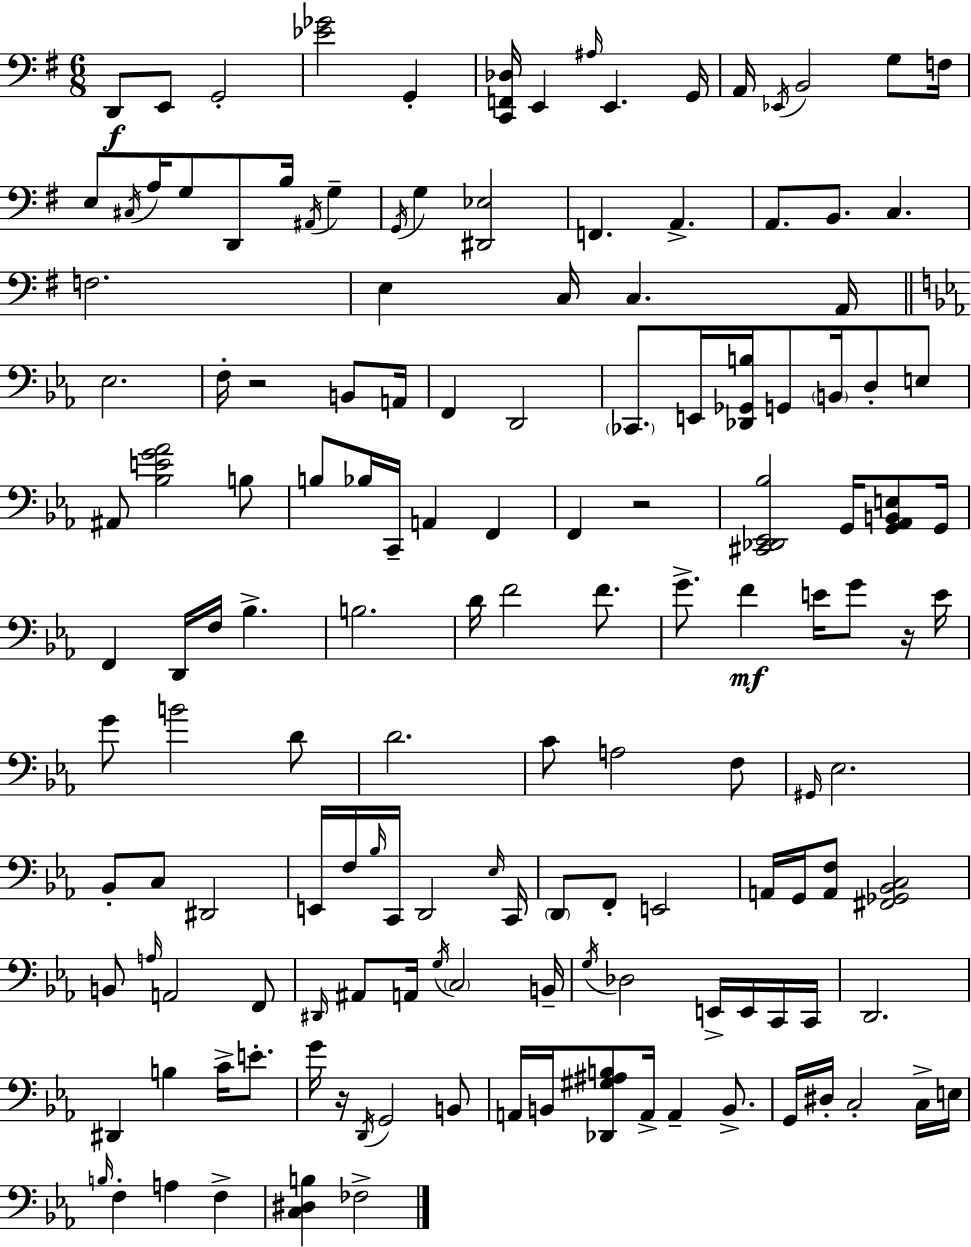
{
  \clef bass
  \numericTimeSignature
  \time 6/8
  \key g \major
  d,8\f e,8 g,2-. | <ees' ges'>2 g,4-. | <c, f, des>16 e,4 \grace { ais16 } e,4. g,16 | a,16 \acciaccatura { ees,16 } b,2 g8 f16 | \break e8 \acciaccatura { cis16 } a16 g8 d,8 b16 \acciaccatura { ais,16 } g4-- | \acciaccatura { g,16 } g4 <dis, ees>2 | f,4. a,4.-> | a,8. b,8. c4. | \break f2. | e4 c16 c4. a,16 | \bar "||" \break \key ees \major ees2. | f16-. r2 b,8 a,16 | f,4 d,2 | \parenthesize ces,8. e,16 <des, ges, b>16 g,8 \parenthesize b,16 d8-. e8 | \break ais,8 <bes e' g' aes'>2 b8 | b8 bes16 c,16-- a,4 f,4 | f,4 r2 | <cis, des, ees, bes>2 g,16 <g, aes, b, e>8 g,16 | \break f,4 d,16 f16 bes4.-> | b2. | d'16 f'2 f'8. | g'8.-> f'4\mf e'16 g'8 r16 e'16 | \break g'8 b'2 d'8 | d'2. | c'8 a2 f8 | \grace { gis,16 } ees2. | \break bes,8-. c8 dis,2 | e,16 f16 \grace { bes16 } c,16 d,2 \grace { ees16 } c,16 | \parenthesize d,8 f,8-. e,2 | a,16 g,16 <a, f>8 <fis, ges, bes, c>2 | \break b,8 \grace { a16 } a,2 f,8 | \grace { dis,16 } ais,8 a,16 \acciaccatura { g16 } \parenthesize c2 b,16-- | \acciaccatura { g16 } des2 e,16-> e,16 c,16 c,16 | d,2. | \break dis,4 b4 c'16-> e'8.-. | g'16 r16 \acciaccatura { d,16 } g,2 b,8 | a,16 b,16 <des, gis ais b>8 a,16-> a,4-- b,8.-> | g,16 dis16-. c2-. c16-> e16 | \break \grace { b16 } f4-. a4 f4-> | <c dis b>4 fes2-> | \bar "|."
}